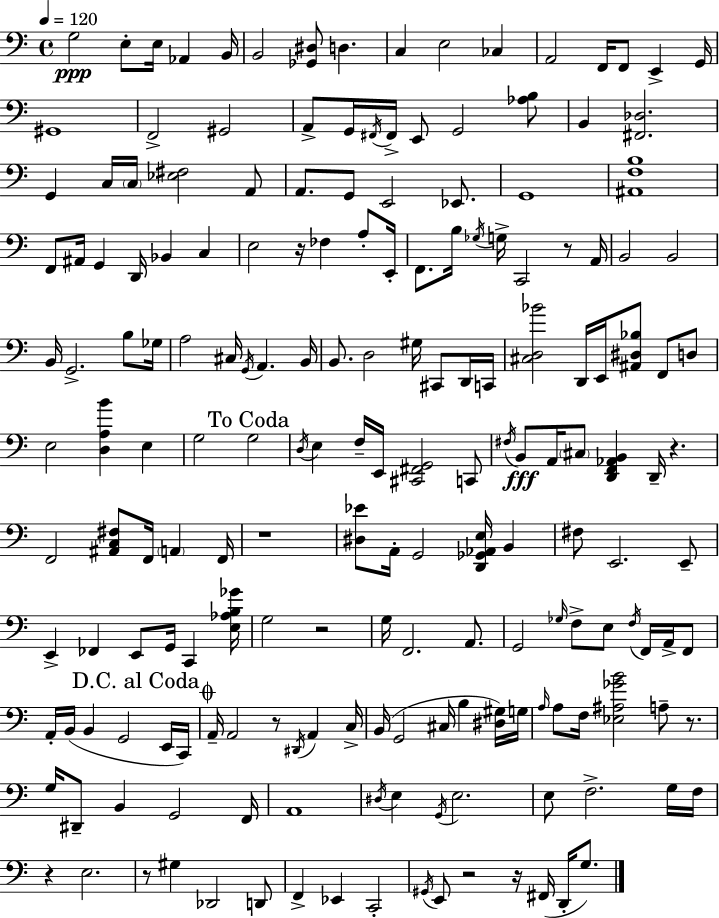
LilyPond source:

{
  \clef bass
  \time 4/4
  \defaultTimeSignature
  \key c \major
  \tempo 4 = 120
  g2\ppp e8-. e16 aes,4 b,16 | b,2 <ges, dis>8 d4. | c4 e2 ces4 | a,2 f,16 f,8 e,4-> g,16 | \break gis,1 | f,2-> gis,2 | a,8-> g,16 \acciaccatura { fis,16 } fis,16-> e,8 g,2 <aes b>8 | b,4 <fis, des>2. | \break g,4 c16 \parenthesize c16 <ees fis>2 a,8 | a,8. g,8 e,2 ees,8. | g,1 | <ais, f b>1 | \break f,8 ais,16 g,4 d,16 bes,4 c4 | e2 r16 fes4 a8-. e,16-. | f,8. b16 \acciaccatura { ges16 } g16-> c,2 r8 a,16 | b,2 b,2 | \break b,16 g,2.-> b8 ges16 | a2 cis16 \acciaccatura { g,16 } a,4. b,16 | b,8. d2 gis16 cis,8 d,16 c,16 | <cis d bes'>2 d,16 e,16 <ais, dis bes>8 f,8 d8 | \break e2 <d a b'>4 e4 | g2 g2 | \once \override Score.RehearsalMark.break-visibility = #begin-of-line-invisible \once \override Score.RehearsalMark.self-alignment-X = #RIGHT \mark "To Coda" \acciaccatura { d16 } e4 f16-- e,16 <cis, fis, g,>2 c,8 | \acciaccatura { fis16 } b,8\fff a,16 \parenthesize cis8 <d, f, aes, b,>4 d,16-- r4. | \break f,2 <ais, c fis>8 f,16 \parenthesize a,4 f,16 | r1 | <dis ees'>8 a,16-. g,2 <d, ges, aes, e>16 b,4 | fis8 e,2. e,8-- | \break e,4-> fes,4 e,8 g,16 c,4 <e aes b ges'>16 | g2 r2 | g16 f,2. a,8. | g,2 \grace { ges16 } f8-> e8 \acciaccatura { f16 } f,16 a,16-> f,8 | \break a,16-. b,16( b,4 g,2 e,16 c,16) | \once \override Score.RehearsalMark.break-visibility = #begin-of-line-invisible \once \override Score.RehearsalMark.self-alignment-X = #RIGHT \mark "D.C. al Coda" <>^\markup { \musicglyph "scripts.coda" } a,16-- a,2 r8 \acciaccatura { dis,16 } a,4 c16-> | b,16( g,2 cis16 b4 <dis gis>16) g16 | \grace { a16 } a8 f16 <ees ais ges' b'>2 a8-- r8. | \break g16 dis,8-- b,4 g,2 f,16 | a,1 | \acciaccatura { dis16 } e4 \acciaccatura { g,16 } e2. | e8 f2.-> g16 f16 | \break r4 e2. | r8 gis4 des,2 d,8 | f,4-> ees,4 c,2-. | \acciaccatura { gis,16 } e,8 r2 r16 fis,16( d,16-. g8.) | \break \bar "|."
}